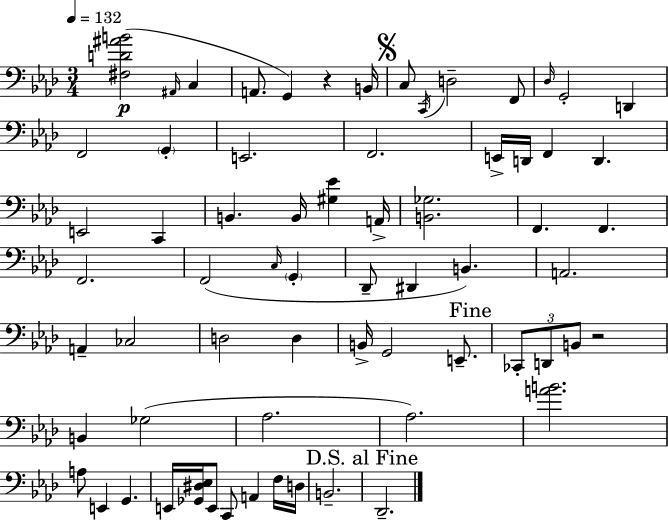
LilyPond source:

{
  \clef bass
  \numericTimeSignature
  \time 3/4
  \key f \minor
  \tempo 4 = 132
  <fis d' ais' b'>2(\p \grace { ais,16 } c4 | a,8. g,4) r4 b,16 | \mark \markup { \musicglyph "scripts.segno" } c8 \acciaccatura { c,16 } d2-- f,8 | \grace { des16 } g,2-. d,4 | \break f,2 \parenthesize g,4-. | e,2. | f,2. | e,16-> d,16 f,4 d,4. | \break e,2 c,4 | b,4. b,16 <gis ees'>4 a,16-> | <b, ges>2. | f,4. f,4. | \break f,2. | f,2( \grace { c16 } \parenthesize g,4-. | des,8-- dis,4 b,4.) | a,2. | \break a,4-- ces2 | d2 d4 | b,16-> g,2 e,8.-- | \once \override Score.RehearsalMark.break-visibility = #begin-of-line-invisible \once \override Score.RehearsalMark.self-alignment-X = #RIGHT \mark "Fine" \tuplet 3/2 { ces,8-. d,8 b,8 } r2 | \break b,4 ges2( | aes2. | aes2.) | <a' b'>2. | \break a8 e,4 g,4. | e,16 <ges, dis ees>16 e,8 c,8 a,4 f16 d16 | b,2.-- | des,2.-- | \break \once \override Score.RehearsalMark.break-visibility = #begin-of-line-invisible \once \override Score.RehearsalMark.self-alignment-X = #RIGHT \mark "D.S. al Fine" \bar "|."
}